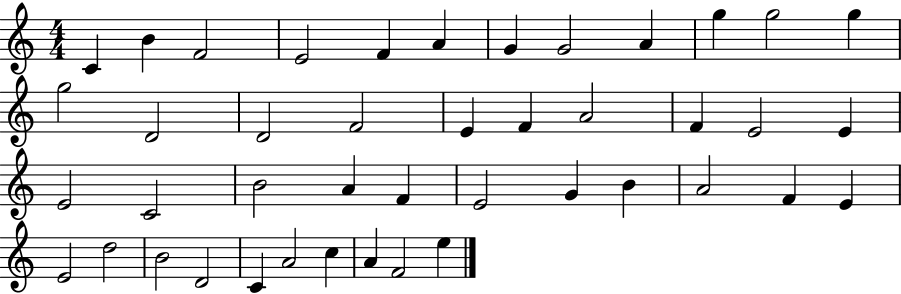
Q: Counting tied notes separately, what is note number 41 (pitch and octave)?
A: A4